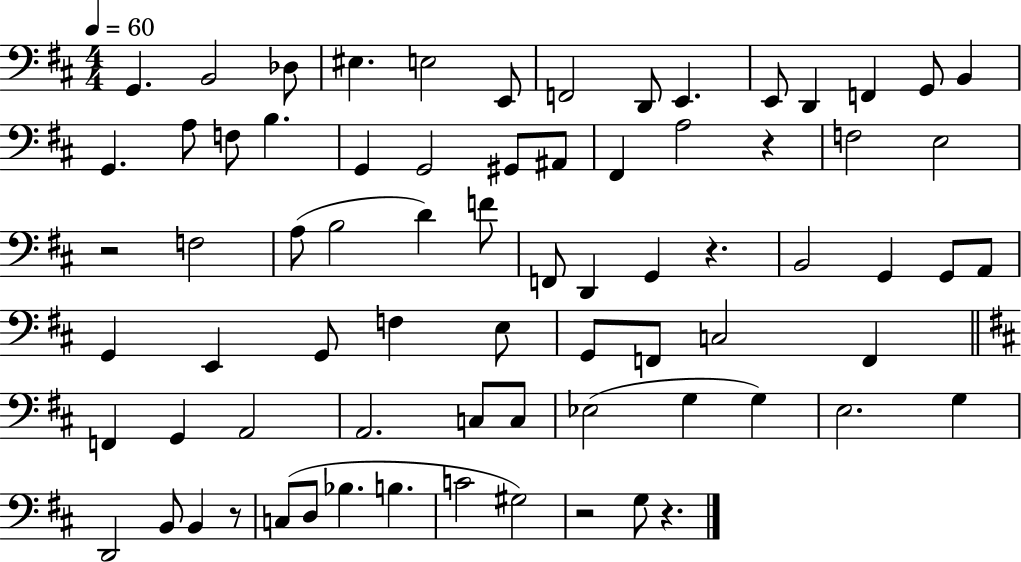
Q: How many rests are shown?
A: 6